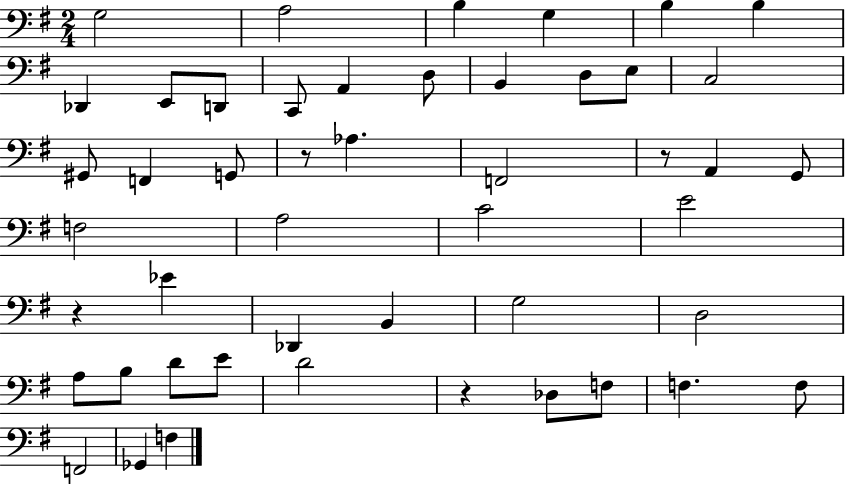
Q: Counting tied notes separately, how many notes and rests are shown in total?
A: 48